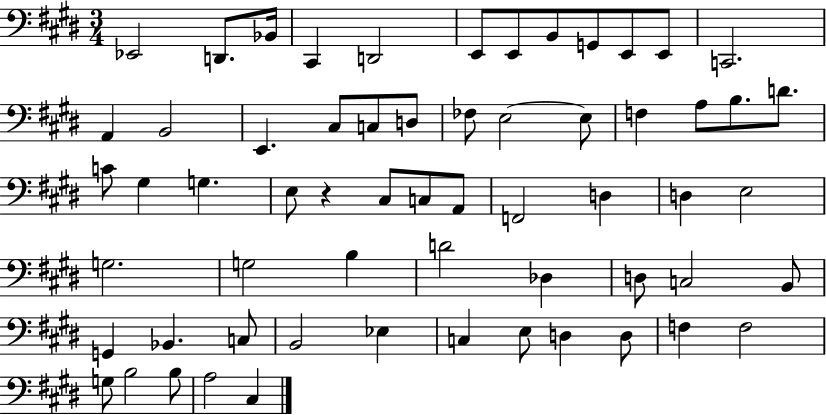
Eb2/h D2/e. Bb2/s C#2/q D2/h E2/e E2/e B2/e G2/e E2/e E2/e C2/h. A2/q B2/h E2/q. C#3/e C3/e D3/e Fb3/e E3/h E3/e F3/q A3/e B3/e. D4/e. C4/e G#3/q G3/q. E3/e R/q C#3/e C3/e A2/e F2/h D3/q D3/q E3/h G3/h. G3/h B3/q D4/h Db3/q D3/e C3/h B2/e G2/q Bb2/q. C3/e B2/h Eb3/q C3/q E3/e D3/q D3/e F3/q F3/h G3/e B3/h B3/e A3/h C#3/q